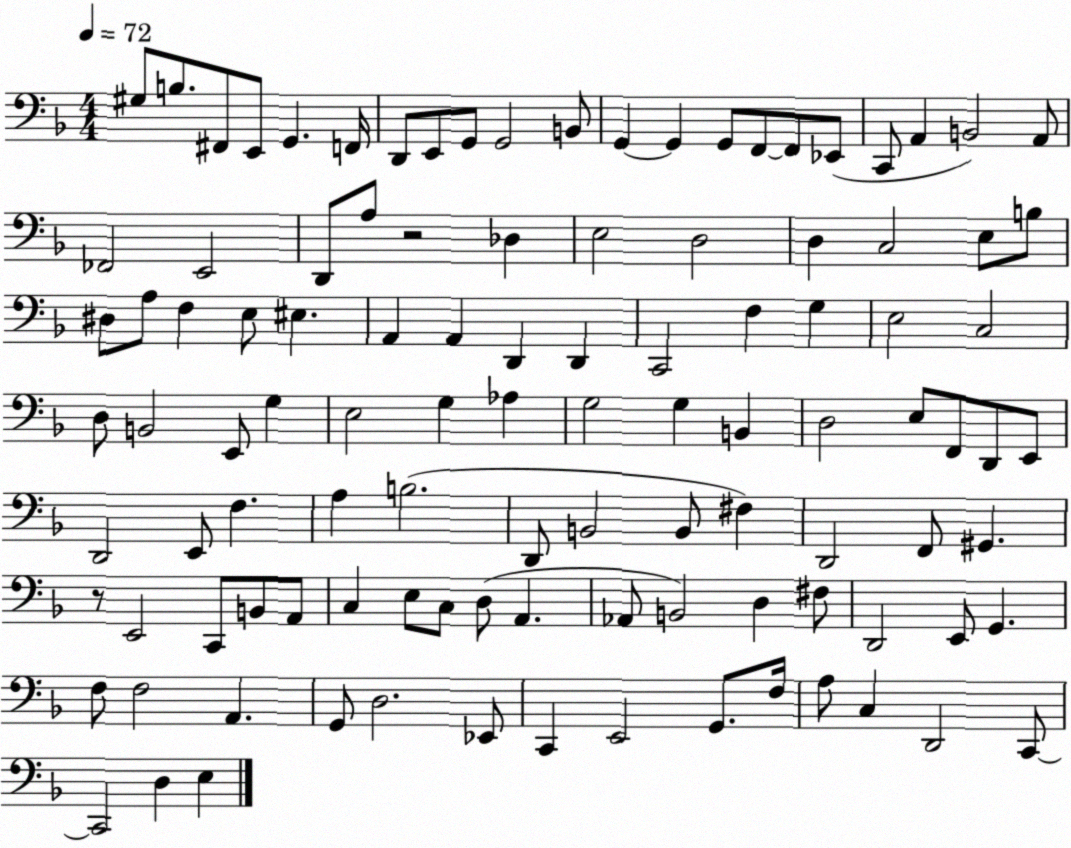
X:1
T:
M:4/4
L:1/8
Q:1/4=72
K:F clef=bass
^G, =B,3/2 ^F,, E,, =G,,3 =F,,/2 | D,, E,, G,, G,,4 =B,, | G,,2- G,,2 G,, F,,- F,, (_E,, | C,, A,,2 =B,,4) A,, |
_F,,4 E,,4 | D,, A, z4 _D,2 | E,4 D,4 | D,2 C,4 E, =B, |
^D, A, F,2 E, ^E,3 | A,,2 A,,2 D,,2 D,,2 | C,,4 F,2 G,2 | E,4 C,4 |
D, =B,,4 E,, G,2 | E,4 G,2 _A,2 | G,4 G,2 =B,,2 | D,4 E, F,, D,, E,, |
D,,4 E,, F,3 | A,2 (=B,6 | D,, =B,,4 =B,, ^F,2) | D,,4 F,, ^G,,3 |
z E,,4 C,, =B,, A,, | C,2 E, C, (D, A,,3 | _A,, =B,,4) D,2 ^F, | D,,4 E,, G,,3 |
F, F,4 A,,3 | G,, D,6 _E,, | C,,2 E,,4 G,,3/2 F,/2 | A, C,2 D,,4 C,,- |
C,,4 D,2 E,2 |]